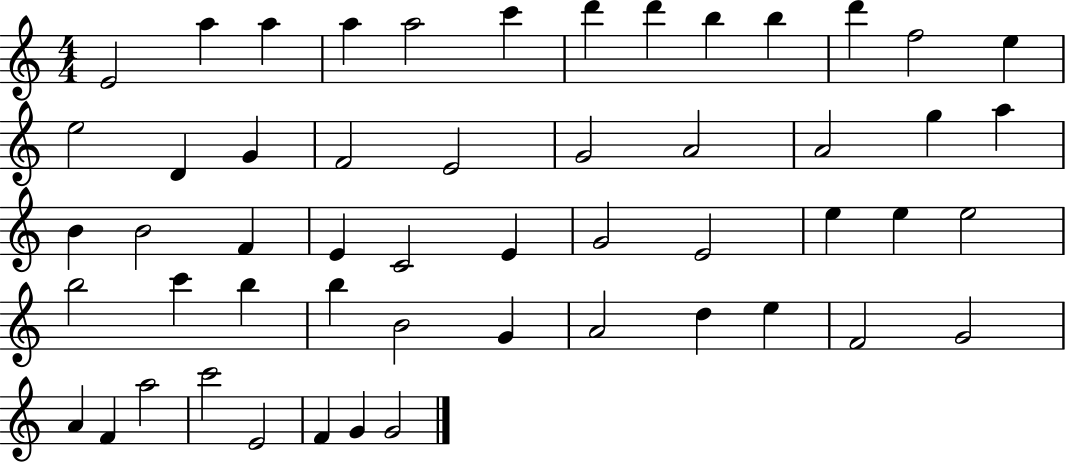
E4/h A5/q A5/q A5/q A5/h C6/q D6/q D6/q B5/q B5/q D6/q F5/h E5/q E5/h D4/q G4/q F4/h E4/h G4/h A4/h A4/h G5/q A5/q B4/q B4/h F4/q E4/q C4/h E4/q G4/h E4/h E5/q E5/q E5/h B5/h C6/q B5/q B5/q B4/h G4/q A4/h D5/q E5/q F4/h G4/h A4/q F4/q A5/h C6/h E4/h F4/q G4/q G4/h